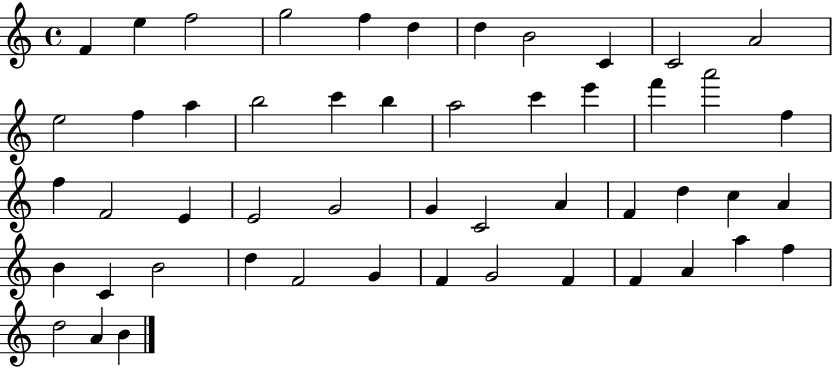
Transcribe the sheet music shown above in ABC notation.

X:1
T:
M:C
L:1/8
K:C
F2 e2 f4 | g4 f2 d2 | d2 B4 C2 | C4 A4 |
e4 f2 a2 | b4 c'2 b2 | a4 c'2 e'2 | f'2 a'4 f2 |
f2 F4 E2 | E4 G4 | G2 C4 A2 | F2 d2 c2 A2 |
B2 C2 B4 | d2 F4 G2 | F2 G4 F2 | F2 A2 a2 f2 |
d4 A2 B2 |]